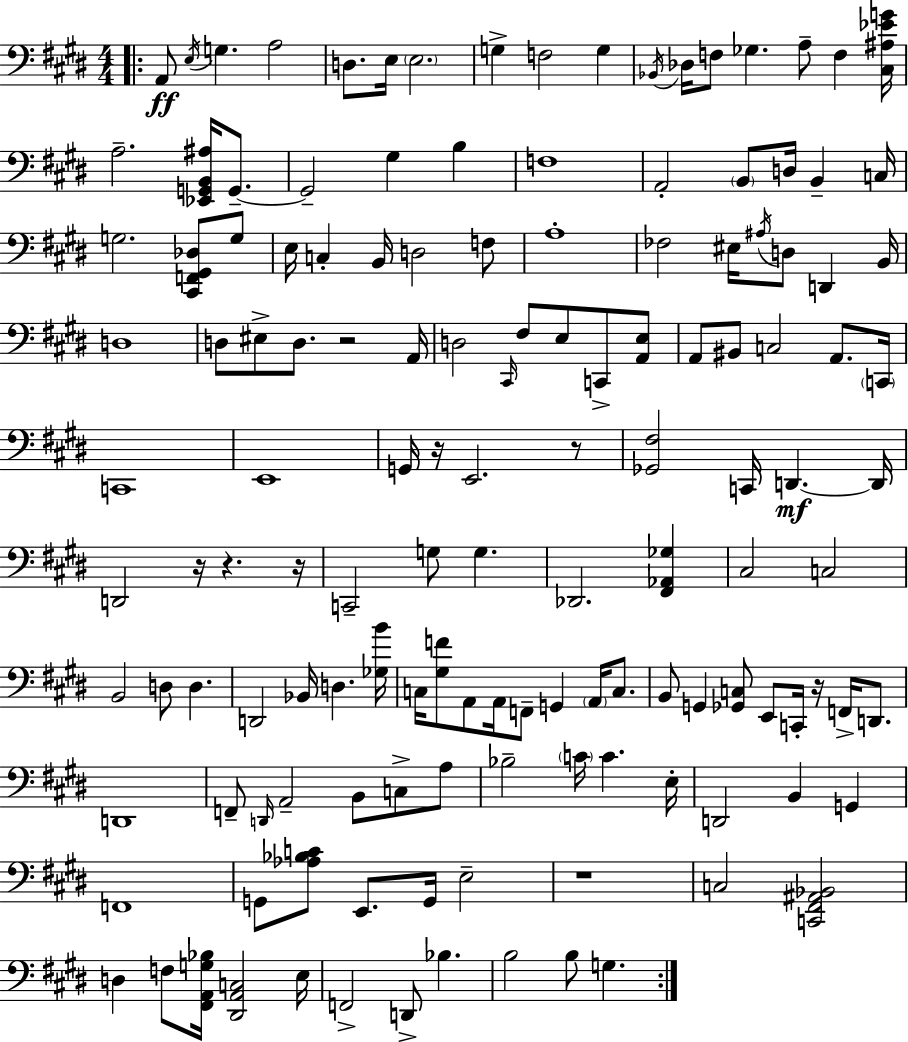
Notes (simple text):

A2/e {E3/s} G3/q. A3/h D3/e. E3/s E3/h. G3/q F3/h G3/q {Bb2/s} Db3/s F3/e Gb3/q. A3/e F3/q [C#3,A#3,Eb4,G4]/s A3/h. [Eb2,G2,B2,A#3]/s G2/e. G2/h G#3/q B3/q F3/w A2/h B2/e D3/s B2/q C3/s G3/h. [C#2,F2,G#2,Db3]/e G3/e E3/s C3/q B2/s D3/h F3/e A3/w Fb3/h E#3/s {A#3/s} D3/e D2/q B2/s D3/w D3/e E#3/e D3/e. R/h A2/s D3/h {C#2/s} F#3/e E3/e C2/e [A2,E3]/e A2/e B#2/e C3/h A2/e. C2/s C2/w E2/w G2/s R/s E2/h. R/e [Gb2,F#3]/h C2/s D2/q. D2/s D2/h R/s R/q. R/s C2/h G3/e G3/q. Db2/h. [F#2,Ab2,Gb3]/q C#3/h C3/h B2/h D3/e D3/q. D2/h Bb2/s D3/q. [Gb3,B4]/s C3/s [G#3,F4]/e A2/e A2/s F2/e G2/q A2/s C3/e. B2/e G2/q [Gb2,C3]/e E2/e C2/s R/s F2/s D2/e. D2/w F2/e {D2/s} A2/h B2/e C3/e A3/e Bb3/h C4/s C4/q. E3/s D2/h B2/q G2/q F2/w G2/e [Ab3,Bb3,C4]/e E2/e. G2/s E3/h R/w C3/h [C2,F#2,A#2,Bb2]/h D3/q F3/e [F#2,A2,G3,Bb3]/s [D#2,A2,C3]/h E3/s F2/h D2/e Bb3/q. B3/h B3/e G3/q.